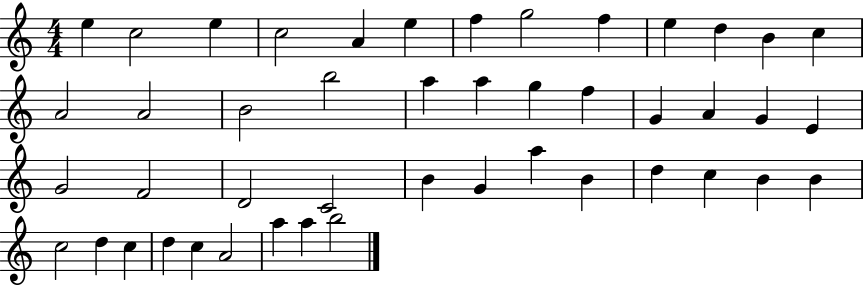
{
  \clef treble
  \numericTimeSignature
  \time 4/4
  \key c \major
  e''4 c''2 e''4 | c''2 a'4 e''4 | f''4 g''2 f''4 | e''4 d''4 b'4 c''4 | \break a'2 a'2 | b'2 b''2 | a''4 a''4 g''4 f''4 | g'4 a'4 g'4 e'4 | \break g'2 f'2 | d'2 c'2 | b'4 g'4 a''4 b'4 | d''4 c''4 b'4 b'4 | \break c''2 d''4 c''4 | d''4 c''4 a'2 | a''4 a''4 b''2 | \bar "|."
}